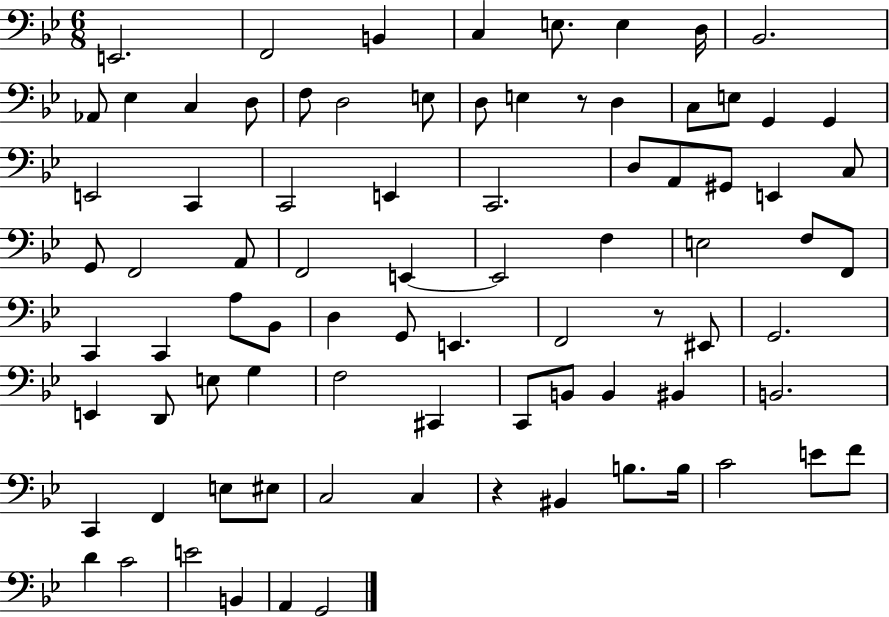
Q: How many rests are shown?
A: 3